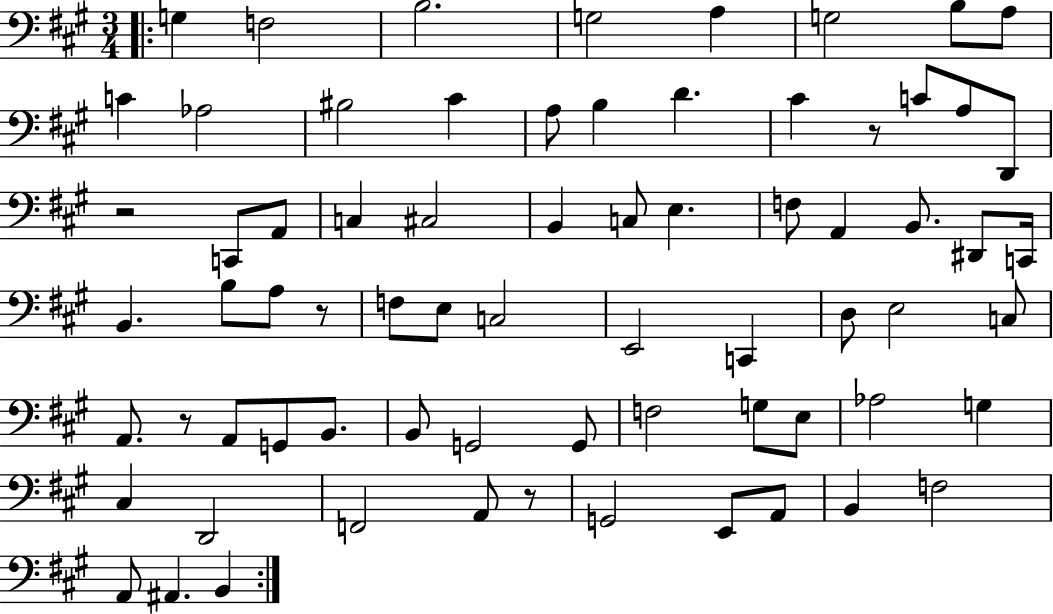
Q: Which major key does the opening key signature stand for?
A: A major